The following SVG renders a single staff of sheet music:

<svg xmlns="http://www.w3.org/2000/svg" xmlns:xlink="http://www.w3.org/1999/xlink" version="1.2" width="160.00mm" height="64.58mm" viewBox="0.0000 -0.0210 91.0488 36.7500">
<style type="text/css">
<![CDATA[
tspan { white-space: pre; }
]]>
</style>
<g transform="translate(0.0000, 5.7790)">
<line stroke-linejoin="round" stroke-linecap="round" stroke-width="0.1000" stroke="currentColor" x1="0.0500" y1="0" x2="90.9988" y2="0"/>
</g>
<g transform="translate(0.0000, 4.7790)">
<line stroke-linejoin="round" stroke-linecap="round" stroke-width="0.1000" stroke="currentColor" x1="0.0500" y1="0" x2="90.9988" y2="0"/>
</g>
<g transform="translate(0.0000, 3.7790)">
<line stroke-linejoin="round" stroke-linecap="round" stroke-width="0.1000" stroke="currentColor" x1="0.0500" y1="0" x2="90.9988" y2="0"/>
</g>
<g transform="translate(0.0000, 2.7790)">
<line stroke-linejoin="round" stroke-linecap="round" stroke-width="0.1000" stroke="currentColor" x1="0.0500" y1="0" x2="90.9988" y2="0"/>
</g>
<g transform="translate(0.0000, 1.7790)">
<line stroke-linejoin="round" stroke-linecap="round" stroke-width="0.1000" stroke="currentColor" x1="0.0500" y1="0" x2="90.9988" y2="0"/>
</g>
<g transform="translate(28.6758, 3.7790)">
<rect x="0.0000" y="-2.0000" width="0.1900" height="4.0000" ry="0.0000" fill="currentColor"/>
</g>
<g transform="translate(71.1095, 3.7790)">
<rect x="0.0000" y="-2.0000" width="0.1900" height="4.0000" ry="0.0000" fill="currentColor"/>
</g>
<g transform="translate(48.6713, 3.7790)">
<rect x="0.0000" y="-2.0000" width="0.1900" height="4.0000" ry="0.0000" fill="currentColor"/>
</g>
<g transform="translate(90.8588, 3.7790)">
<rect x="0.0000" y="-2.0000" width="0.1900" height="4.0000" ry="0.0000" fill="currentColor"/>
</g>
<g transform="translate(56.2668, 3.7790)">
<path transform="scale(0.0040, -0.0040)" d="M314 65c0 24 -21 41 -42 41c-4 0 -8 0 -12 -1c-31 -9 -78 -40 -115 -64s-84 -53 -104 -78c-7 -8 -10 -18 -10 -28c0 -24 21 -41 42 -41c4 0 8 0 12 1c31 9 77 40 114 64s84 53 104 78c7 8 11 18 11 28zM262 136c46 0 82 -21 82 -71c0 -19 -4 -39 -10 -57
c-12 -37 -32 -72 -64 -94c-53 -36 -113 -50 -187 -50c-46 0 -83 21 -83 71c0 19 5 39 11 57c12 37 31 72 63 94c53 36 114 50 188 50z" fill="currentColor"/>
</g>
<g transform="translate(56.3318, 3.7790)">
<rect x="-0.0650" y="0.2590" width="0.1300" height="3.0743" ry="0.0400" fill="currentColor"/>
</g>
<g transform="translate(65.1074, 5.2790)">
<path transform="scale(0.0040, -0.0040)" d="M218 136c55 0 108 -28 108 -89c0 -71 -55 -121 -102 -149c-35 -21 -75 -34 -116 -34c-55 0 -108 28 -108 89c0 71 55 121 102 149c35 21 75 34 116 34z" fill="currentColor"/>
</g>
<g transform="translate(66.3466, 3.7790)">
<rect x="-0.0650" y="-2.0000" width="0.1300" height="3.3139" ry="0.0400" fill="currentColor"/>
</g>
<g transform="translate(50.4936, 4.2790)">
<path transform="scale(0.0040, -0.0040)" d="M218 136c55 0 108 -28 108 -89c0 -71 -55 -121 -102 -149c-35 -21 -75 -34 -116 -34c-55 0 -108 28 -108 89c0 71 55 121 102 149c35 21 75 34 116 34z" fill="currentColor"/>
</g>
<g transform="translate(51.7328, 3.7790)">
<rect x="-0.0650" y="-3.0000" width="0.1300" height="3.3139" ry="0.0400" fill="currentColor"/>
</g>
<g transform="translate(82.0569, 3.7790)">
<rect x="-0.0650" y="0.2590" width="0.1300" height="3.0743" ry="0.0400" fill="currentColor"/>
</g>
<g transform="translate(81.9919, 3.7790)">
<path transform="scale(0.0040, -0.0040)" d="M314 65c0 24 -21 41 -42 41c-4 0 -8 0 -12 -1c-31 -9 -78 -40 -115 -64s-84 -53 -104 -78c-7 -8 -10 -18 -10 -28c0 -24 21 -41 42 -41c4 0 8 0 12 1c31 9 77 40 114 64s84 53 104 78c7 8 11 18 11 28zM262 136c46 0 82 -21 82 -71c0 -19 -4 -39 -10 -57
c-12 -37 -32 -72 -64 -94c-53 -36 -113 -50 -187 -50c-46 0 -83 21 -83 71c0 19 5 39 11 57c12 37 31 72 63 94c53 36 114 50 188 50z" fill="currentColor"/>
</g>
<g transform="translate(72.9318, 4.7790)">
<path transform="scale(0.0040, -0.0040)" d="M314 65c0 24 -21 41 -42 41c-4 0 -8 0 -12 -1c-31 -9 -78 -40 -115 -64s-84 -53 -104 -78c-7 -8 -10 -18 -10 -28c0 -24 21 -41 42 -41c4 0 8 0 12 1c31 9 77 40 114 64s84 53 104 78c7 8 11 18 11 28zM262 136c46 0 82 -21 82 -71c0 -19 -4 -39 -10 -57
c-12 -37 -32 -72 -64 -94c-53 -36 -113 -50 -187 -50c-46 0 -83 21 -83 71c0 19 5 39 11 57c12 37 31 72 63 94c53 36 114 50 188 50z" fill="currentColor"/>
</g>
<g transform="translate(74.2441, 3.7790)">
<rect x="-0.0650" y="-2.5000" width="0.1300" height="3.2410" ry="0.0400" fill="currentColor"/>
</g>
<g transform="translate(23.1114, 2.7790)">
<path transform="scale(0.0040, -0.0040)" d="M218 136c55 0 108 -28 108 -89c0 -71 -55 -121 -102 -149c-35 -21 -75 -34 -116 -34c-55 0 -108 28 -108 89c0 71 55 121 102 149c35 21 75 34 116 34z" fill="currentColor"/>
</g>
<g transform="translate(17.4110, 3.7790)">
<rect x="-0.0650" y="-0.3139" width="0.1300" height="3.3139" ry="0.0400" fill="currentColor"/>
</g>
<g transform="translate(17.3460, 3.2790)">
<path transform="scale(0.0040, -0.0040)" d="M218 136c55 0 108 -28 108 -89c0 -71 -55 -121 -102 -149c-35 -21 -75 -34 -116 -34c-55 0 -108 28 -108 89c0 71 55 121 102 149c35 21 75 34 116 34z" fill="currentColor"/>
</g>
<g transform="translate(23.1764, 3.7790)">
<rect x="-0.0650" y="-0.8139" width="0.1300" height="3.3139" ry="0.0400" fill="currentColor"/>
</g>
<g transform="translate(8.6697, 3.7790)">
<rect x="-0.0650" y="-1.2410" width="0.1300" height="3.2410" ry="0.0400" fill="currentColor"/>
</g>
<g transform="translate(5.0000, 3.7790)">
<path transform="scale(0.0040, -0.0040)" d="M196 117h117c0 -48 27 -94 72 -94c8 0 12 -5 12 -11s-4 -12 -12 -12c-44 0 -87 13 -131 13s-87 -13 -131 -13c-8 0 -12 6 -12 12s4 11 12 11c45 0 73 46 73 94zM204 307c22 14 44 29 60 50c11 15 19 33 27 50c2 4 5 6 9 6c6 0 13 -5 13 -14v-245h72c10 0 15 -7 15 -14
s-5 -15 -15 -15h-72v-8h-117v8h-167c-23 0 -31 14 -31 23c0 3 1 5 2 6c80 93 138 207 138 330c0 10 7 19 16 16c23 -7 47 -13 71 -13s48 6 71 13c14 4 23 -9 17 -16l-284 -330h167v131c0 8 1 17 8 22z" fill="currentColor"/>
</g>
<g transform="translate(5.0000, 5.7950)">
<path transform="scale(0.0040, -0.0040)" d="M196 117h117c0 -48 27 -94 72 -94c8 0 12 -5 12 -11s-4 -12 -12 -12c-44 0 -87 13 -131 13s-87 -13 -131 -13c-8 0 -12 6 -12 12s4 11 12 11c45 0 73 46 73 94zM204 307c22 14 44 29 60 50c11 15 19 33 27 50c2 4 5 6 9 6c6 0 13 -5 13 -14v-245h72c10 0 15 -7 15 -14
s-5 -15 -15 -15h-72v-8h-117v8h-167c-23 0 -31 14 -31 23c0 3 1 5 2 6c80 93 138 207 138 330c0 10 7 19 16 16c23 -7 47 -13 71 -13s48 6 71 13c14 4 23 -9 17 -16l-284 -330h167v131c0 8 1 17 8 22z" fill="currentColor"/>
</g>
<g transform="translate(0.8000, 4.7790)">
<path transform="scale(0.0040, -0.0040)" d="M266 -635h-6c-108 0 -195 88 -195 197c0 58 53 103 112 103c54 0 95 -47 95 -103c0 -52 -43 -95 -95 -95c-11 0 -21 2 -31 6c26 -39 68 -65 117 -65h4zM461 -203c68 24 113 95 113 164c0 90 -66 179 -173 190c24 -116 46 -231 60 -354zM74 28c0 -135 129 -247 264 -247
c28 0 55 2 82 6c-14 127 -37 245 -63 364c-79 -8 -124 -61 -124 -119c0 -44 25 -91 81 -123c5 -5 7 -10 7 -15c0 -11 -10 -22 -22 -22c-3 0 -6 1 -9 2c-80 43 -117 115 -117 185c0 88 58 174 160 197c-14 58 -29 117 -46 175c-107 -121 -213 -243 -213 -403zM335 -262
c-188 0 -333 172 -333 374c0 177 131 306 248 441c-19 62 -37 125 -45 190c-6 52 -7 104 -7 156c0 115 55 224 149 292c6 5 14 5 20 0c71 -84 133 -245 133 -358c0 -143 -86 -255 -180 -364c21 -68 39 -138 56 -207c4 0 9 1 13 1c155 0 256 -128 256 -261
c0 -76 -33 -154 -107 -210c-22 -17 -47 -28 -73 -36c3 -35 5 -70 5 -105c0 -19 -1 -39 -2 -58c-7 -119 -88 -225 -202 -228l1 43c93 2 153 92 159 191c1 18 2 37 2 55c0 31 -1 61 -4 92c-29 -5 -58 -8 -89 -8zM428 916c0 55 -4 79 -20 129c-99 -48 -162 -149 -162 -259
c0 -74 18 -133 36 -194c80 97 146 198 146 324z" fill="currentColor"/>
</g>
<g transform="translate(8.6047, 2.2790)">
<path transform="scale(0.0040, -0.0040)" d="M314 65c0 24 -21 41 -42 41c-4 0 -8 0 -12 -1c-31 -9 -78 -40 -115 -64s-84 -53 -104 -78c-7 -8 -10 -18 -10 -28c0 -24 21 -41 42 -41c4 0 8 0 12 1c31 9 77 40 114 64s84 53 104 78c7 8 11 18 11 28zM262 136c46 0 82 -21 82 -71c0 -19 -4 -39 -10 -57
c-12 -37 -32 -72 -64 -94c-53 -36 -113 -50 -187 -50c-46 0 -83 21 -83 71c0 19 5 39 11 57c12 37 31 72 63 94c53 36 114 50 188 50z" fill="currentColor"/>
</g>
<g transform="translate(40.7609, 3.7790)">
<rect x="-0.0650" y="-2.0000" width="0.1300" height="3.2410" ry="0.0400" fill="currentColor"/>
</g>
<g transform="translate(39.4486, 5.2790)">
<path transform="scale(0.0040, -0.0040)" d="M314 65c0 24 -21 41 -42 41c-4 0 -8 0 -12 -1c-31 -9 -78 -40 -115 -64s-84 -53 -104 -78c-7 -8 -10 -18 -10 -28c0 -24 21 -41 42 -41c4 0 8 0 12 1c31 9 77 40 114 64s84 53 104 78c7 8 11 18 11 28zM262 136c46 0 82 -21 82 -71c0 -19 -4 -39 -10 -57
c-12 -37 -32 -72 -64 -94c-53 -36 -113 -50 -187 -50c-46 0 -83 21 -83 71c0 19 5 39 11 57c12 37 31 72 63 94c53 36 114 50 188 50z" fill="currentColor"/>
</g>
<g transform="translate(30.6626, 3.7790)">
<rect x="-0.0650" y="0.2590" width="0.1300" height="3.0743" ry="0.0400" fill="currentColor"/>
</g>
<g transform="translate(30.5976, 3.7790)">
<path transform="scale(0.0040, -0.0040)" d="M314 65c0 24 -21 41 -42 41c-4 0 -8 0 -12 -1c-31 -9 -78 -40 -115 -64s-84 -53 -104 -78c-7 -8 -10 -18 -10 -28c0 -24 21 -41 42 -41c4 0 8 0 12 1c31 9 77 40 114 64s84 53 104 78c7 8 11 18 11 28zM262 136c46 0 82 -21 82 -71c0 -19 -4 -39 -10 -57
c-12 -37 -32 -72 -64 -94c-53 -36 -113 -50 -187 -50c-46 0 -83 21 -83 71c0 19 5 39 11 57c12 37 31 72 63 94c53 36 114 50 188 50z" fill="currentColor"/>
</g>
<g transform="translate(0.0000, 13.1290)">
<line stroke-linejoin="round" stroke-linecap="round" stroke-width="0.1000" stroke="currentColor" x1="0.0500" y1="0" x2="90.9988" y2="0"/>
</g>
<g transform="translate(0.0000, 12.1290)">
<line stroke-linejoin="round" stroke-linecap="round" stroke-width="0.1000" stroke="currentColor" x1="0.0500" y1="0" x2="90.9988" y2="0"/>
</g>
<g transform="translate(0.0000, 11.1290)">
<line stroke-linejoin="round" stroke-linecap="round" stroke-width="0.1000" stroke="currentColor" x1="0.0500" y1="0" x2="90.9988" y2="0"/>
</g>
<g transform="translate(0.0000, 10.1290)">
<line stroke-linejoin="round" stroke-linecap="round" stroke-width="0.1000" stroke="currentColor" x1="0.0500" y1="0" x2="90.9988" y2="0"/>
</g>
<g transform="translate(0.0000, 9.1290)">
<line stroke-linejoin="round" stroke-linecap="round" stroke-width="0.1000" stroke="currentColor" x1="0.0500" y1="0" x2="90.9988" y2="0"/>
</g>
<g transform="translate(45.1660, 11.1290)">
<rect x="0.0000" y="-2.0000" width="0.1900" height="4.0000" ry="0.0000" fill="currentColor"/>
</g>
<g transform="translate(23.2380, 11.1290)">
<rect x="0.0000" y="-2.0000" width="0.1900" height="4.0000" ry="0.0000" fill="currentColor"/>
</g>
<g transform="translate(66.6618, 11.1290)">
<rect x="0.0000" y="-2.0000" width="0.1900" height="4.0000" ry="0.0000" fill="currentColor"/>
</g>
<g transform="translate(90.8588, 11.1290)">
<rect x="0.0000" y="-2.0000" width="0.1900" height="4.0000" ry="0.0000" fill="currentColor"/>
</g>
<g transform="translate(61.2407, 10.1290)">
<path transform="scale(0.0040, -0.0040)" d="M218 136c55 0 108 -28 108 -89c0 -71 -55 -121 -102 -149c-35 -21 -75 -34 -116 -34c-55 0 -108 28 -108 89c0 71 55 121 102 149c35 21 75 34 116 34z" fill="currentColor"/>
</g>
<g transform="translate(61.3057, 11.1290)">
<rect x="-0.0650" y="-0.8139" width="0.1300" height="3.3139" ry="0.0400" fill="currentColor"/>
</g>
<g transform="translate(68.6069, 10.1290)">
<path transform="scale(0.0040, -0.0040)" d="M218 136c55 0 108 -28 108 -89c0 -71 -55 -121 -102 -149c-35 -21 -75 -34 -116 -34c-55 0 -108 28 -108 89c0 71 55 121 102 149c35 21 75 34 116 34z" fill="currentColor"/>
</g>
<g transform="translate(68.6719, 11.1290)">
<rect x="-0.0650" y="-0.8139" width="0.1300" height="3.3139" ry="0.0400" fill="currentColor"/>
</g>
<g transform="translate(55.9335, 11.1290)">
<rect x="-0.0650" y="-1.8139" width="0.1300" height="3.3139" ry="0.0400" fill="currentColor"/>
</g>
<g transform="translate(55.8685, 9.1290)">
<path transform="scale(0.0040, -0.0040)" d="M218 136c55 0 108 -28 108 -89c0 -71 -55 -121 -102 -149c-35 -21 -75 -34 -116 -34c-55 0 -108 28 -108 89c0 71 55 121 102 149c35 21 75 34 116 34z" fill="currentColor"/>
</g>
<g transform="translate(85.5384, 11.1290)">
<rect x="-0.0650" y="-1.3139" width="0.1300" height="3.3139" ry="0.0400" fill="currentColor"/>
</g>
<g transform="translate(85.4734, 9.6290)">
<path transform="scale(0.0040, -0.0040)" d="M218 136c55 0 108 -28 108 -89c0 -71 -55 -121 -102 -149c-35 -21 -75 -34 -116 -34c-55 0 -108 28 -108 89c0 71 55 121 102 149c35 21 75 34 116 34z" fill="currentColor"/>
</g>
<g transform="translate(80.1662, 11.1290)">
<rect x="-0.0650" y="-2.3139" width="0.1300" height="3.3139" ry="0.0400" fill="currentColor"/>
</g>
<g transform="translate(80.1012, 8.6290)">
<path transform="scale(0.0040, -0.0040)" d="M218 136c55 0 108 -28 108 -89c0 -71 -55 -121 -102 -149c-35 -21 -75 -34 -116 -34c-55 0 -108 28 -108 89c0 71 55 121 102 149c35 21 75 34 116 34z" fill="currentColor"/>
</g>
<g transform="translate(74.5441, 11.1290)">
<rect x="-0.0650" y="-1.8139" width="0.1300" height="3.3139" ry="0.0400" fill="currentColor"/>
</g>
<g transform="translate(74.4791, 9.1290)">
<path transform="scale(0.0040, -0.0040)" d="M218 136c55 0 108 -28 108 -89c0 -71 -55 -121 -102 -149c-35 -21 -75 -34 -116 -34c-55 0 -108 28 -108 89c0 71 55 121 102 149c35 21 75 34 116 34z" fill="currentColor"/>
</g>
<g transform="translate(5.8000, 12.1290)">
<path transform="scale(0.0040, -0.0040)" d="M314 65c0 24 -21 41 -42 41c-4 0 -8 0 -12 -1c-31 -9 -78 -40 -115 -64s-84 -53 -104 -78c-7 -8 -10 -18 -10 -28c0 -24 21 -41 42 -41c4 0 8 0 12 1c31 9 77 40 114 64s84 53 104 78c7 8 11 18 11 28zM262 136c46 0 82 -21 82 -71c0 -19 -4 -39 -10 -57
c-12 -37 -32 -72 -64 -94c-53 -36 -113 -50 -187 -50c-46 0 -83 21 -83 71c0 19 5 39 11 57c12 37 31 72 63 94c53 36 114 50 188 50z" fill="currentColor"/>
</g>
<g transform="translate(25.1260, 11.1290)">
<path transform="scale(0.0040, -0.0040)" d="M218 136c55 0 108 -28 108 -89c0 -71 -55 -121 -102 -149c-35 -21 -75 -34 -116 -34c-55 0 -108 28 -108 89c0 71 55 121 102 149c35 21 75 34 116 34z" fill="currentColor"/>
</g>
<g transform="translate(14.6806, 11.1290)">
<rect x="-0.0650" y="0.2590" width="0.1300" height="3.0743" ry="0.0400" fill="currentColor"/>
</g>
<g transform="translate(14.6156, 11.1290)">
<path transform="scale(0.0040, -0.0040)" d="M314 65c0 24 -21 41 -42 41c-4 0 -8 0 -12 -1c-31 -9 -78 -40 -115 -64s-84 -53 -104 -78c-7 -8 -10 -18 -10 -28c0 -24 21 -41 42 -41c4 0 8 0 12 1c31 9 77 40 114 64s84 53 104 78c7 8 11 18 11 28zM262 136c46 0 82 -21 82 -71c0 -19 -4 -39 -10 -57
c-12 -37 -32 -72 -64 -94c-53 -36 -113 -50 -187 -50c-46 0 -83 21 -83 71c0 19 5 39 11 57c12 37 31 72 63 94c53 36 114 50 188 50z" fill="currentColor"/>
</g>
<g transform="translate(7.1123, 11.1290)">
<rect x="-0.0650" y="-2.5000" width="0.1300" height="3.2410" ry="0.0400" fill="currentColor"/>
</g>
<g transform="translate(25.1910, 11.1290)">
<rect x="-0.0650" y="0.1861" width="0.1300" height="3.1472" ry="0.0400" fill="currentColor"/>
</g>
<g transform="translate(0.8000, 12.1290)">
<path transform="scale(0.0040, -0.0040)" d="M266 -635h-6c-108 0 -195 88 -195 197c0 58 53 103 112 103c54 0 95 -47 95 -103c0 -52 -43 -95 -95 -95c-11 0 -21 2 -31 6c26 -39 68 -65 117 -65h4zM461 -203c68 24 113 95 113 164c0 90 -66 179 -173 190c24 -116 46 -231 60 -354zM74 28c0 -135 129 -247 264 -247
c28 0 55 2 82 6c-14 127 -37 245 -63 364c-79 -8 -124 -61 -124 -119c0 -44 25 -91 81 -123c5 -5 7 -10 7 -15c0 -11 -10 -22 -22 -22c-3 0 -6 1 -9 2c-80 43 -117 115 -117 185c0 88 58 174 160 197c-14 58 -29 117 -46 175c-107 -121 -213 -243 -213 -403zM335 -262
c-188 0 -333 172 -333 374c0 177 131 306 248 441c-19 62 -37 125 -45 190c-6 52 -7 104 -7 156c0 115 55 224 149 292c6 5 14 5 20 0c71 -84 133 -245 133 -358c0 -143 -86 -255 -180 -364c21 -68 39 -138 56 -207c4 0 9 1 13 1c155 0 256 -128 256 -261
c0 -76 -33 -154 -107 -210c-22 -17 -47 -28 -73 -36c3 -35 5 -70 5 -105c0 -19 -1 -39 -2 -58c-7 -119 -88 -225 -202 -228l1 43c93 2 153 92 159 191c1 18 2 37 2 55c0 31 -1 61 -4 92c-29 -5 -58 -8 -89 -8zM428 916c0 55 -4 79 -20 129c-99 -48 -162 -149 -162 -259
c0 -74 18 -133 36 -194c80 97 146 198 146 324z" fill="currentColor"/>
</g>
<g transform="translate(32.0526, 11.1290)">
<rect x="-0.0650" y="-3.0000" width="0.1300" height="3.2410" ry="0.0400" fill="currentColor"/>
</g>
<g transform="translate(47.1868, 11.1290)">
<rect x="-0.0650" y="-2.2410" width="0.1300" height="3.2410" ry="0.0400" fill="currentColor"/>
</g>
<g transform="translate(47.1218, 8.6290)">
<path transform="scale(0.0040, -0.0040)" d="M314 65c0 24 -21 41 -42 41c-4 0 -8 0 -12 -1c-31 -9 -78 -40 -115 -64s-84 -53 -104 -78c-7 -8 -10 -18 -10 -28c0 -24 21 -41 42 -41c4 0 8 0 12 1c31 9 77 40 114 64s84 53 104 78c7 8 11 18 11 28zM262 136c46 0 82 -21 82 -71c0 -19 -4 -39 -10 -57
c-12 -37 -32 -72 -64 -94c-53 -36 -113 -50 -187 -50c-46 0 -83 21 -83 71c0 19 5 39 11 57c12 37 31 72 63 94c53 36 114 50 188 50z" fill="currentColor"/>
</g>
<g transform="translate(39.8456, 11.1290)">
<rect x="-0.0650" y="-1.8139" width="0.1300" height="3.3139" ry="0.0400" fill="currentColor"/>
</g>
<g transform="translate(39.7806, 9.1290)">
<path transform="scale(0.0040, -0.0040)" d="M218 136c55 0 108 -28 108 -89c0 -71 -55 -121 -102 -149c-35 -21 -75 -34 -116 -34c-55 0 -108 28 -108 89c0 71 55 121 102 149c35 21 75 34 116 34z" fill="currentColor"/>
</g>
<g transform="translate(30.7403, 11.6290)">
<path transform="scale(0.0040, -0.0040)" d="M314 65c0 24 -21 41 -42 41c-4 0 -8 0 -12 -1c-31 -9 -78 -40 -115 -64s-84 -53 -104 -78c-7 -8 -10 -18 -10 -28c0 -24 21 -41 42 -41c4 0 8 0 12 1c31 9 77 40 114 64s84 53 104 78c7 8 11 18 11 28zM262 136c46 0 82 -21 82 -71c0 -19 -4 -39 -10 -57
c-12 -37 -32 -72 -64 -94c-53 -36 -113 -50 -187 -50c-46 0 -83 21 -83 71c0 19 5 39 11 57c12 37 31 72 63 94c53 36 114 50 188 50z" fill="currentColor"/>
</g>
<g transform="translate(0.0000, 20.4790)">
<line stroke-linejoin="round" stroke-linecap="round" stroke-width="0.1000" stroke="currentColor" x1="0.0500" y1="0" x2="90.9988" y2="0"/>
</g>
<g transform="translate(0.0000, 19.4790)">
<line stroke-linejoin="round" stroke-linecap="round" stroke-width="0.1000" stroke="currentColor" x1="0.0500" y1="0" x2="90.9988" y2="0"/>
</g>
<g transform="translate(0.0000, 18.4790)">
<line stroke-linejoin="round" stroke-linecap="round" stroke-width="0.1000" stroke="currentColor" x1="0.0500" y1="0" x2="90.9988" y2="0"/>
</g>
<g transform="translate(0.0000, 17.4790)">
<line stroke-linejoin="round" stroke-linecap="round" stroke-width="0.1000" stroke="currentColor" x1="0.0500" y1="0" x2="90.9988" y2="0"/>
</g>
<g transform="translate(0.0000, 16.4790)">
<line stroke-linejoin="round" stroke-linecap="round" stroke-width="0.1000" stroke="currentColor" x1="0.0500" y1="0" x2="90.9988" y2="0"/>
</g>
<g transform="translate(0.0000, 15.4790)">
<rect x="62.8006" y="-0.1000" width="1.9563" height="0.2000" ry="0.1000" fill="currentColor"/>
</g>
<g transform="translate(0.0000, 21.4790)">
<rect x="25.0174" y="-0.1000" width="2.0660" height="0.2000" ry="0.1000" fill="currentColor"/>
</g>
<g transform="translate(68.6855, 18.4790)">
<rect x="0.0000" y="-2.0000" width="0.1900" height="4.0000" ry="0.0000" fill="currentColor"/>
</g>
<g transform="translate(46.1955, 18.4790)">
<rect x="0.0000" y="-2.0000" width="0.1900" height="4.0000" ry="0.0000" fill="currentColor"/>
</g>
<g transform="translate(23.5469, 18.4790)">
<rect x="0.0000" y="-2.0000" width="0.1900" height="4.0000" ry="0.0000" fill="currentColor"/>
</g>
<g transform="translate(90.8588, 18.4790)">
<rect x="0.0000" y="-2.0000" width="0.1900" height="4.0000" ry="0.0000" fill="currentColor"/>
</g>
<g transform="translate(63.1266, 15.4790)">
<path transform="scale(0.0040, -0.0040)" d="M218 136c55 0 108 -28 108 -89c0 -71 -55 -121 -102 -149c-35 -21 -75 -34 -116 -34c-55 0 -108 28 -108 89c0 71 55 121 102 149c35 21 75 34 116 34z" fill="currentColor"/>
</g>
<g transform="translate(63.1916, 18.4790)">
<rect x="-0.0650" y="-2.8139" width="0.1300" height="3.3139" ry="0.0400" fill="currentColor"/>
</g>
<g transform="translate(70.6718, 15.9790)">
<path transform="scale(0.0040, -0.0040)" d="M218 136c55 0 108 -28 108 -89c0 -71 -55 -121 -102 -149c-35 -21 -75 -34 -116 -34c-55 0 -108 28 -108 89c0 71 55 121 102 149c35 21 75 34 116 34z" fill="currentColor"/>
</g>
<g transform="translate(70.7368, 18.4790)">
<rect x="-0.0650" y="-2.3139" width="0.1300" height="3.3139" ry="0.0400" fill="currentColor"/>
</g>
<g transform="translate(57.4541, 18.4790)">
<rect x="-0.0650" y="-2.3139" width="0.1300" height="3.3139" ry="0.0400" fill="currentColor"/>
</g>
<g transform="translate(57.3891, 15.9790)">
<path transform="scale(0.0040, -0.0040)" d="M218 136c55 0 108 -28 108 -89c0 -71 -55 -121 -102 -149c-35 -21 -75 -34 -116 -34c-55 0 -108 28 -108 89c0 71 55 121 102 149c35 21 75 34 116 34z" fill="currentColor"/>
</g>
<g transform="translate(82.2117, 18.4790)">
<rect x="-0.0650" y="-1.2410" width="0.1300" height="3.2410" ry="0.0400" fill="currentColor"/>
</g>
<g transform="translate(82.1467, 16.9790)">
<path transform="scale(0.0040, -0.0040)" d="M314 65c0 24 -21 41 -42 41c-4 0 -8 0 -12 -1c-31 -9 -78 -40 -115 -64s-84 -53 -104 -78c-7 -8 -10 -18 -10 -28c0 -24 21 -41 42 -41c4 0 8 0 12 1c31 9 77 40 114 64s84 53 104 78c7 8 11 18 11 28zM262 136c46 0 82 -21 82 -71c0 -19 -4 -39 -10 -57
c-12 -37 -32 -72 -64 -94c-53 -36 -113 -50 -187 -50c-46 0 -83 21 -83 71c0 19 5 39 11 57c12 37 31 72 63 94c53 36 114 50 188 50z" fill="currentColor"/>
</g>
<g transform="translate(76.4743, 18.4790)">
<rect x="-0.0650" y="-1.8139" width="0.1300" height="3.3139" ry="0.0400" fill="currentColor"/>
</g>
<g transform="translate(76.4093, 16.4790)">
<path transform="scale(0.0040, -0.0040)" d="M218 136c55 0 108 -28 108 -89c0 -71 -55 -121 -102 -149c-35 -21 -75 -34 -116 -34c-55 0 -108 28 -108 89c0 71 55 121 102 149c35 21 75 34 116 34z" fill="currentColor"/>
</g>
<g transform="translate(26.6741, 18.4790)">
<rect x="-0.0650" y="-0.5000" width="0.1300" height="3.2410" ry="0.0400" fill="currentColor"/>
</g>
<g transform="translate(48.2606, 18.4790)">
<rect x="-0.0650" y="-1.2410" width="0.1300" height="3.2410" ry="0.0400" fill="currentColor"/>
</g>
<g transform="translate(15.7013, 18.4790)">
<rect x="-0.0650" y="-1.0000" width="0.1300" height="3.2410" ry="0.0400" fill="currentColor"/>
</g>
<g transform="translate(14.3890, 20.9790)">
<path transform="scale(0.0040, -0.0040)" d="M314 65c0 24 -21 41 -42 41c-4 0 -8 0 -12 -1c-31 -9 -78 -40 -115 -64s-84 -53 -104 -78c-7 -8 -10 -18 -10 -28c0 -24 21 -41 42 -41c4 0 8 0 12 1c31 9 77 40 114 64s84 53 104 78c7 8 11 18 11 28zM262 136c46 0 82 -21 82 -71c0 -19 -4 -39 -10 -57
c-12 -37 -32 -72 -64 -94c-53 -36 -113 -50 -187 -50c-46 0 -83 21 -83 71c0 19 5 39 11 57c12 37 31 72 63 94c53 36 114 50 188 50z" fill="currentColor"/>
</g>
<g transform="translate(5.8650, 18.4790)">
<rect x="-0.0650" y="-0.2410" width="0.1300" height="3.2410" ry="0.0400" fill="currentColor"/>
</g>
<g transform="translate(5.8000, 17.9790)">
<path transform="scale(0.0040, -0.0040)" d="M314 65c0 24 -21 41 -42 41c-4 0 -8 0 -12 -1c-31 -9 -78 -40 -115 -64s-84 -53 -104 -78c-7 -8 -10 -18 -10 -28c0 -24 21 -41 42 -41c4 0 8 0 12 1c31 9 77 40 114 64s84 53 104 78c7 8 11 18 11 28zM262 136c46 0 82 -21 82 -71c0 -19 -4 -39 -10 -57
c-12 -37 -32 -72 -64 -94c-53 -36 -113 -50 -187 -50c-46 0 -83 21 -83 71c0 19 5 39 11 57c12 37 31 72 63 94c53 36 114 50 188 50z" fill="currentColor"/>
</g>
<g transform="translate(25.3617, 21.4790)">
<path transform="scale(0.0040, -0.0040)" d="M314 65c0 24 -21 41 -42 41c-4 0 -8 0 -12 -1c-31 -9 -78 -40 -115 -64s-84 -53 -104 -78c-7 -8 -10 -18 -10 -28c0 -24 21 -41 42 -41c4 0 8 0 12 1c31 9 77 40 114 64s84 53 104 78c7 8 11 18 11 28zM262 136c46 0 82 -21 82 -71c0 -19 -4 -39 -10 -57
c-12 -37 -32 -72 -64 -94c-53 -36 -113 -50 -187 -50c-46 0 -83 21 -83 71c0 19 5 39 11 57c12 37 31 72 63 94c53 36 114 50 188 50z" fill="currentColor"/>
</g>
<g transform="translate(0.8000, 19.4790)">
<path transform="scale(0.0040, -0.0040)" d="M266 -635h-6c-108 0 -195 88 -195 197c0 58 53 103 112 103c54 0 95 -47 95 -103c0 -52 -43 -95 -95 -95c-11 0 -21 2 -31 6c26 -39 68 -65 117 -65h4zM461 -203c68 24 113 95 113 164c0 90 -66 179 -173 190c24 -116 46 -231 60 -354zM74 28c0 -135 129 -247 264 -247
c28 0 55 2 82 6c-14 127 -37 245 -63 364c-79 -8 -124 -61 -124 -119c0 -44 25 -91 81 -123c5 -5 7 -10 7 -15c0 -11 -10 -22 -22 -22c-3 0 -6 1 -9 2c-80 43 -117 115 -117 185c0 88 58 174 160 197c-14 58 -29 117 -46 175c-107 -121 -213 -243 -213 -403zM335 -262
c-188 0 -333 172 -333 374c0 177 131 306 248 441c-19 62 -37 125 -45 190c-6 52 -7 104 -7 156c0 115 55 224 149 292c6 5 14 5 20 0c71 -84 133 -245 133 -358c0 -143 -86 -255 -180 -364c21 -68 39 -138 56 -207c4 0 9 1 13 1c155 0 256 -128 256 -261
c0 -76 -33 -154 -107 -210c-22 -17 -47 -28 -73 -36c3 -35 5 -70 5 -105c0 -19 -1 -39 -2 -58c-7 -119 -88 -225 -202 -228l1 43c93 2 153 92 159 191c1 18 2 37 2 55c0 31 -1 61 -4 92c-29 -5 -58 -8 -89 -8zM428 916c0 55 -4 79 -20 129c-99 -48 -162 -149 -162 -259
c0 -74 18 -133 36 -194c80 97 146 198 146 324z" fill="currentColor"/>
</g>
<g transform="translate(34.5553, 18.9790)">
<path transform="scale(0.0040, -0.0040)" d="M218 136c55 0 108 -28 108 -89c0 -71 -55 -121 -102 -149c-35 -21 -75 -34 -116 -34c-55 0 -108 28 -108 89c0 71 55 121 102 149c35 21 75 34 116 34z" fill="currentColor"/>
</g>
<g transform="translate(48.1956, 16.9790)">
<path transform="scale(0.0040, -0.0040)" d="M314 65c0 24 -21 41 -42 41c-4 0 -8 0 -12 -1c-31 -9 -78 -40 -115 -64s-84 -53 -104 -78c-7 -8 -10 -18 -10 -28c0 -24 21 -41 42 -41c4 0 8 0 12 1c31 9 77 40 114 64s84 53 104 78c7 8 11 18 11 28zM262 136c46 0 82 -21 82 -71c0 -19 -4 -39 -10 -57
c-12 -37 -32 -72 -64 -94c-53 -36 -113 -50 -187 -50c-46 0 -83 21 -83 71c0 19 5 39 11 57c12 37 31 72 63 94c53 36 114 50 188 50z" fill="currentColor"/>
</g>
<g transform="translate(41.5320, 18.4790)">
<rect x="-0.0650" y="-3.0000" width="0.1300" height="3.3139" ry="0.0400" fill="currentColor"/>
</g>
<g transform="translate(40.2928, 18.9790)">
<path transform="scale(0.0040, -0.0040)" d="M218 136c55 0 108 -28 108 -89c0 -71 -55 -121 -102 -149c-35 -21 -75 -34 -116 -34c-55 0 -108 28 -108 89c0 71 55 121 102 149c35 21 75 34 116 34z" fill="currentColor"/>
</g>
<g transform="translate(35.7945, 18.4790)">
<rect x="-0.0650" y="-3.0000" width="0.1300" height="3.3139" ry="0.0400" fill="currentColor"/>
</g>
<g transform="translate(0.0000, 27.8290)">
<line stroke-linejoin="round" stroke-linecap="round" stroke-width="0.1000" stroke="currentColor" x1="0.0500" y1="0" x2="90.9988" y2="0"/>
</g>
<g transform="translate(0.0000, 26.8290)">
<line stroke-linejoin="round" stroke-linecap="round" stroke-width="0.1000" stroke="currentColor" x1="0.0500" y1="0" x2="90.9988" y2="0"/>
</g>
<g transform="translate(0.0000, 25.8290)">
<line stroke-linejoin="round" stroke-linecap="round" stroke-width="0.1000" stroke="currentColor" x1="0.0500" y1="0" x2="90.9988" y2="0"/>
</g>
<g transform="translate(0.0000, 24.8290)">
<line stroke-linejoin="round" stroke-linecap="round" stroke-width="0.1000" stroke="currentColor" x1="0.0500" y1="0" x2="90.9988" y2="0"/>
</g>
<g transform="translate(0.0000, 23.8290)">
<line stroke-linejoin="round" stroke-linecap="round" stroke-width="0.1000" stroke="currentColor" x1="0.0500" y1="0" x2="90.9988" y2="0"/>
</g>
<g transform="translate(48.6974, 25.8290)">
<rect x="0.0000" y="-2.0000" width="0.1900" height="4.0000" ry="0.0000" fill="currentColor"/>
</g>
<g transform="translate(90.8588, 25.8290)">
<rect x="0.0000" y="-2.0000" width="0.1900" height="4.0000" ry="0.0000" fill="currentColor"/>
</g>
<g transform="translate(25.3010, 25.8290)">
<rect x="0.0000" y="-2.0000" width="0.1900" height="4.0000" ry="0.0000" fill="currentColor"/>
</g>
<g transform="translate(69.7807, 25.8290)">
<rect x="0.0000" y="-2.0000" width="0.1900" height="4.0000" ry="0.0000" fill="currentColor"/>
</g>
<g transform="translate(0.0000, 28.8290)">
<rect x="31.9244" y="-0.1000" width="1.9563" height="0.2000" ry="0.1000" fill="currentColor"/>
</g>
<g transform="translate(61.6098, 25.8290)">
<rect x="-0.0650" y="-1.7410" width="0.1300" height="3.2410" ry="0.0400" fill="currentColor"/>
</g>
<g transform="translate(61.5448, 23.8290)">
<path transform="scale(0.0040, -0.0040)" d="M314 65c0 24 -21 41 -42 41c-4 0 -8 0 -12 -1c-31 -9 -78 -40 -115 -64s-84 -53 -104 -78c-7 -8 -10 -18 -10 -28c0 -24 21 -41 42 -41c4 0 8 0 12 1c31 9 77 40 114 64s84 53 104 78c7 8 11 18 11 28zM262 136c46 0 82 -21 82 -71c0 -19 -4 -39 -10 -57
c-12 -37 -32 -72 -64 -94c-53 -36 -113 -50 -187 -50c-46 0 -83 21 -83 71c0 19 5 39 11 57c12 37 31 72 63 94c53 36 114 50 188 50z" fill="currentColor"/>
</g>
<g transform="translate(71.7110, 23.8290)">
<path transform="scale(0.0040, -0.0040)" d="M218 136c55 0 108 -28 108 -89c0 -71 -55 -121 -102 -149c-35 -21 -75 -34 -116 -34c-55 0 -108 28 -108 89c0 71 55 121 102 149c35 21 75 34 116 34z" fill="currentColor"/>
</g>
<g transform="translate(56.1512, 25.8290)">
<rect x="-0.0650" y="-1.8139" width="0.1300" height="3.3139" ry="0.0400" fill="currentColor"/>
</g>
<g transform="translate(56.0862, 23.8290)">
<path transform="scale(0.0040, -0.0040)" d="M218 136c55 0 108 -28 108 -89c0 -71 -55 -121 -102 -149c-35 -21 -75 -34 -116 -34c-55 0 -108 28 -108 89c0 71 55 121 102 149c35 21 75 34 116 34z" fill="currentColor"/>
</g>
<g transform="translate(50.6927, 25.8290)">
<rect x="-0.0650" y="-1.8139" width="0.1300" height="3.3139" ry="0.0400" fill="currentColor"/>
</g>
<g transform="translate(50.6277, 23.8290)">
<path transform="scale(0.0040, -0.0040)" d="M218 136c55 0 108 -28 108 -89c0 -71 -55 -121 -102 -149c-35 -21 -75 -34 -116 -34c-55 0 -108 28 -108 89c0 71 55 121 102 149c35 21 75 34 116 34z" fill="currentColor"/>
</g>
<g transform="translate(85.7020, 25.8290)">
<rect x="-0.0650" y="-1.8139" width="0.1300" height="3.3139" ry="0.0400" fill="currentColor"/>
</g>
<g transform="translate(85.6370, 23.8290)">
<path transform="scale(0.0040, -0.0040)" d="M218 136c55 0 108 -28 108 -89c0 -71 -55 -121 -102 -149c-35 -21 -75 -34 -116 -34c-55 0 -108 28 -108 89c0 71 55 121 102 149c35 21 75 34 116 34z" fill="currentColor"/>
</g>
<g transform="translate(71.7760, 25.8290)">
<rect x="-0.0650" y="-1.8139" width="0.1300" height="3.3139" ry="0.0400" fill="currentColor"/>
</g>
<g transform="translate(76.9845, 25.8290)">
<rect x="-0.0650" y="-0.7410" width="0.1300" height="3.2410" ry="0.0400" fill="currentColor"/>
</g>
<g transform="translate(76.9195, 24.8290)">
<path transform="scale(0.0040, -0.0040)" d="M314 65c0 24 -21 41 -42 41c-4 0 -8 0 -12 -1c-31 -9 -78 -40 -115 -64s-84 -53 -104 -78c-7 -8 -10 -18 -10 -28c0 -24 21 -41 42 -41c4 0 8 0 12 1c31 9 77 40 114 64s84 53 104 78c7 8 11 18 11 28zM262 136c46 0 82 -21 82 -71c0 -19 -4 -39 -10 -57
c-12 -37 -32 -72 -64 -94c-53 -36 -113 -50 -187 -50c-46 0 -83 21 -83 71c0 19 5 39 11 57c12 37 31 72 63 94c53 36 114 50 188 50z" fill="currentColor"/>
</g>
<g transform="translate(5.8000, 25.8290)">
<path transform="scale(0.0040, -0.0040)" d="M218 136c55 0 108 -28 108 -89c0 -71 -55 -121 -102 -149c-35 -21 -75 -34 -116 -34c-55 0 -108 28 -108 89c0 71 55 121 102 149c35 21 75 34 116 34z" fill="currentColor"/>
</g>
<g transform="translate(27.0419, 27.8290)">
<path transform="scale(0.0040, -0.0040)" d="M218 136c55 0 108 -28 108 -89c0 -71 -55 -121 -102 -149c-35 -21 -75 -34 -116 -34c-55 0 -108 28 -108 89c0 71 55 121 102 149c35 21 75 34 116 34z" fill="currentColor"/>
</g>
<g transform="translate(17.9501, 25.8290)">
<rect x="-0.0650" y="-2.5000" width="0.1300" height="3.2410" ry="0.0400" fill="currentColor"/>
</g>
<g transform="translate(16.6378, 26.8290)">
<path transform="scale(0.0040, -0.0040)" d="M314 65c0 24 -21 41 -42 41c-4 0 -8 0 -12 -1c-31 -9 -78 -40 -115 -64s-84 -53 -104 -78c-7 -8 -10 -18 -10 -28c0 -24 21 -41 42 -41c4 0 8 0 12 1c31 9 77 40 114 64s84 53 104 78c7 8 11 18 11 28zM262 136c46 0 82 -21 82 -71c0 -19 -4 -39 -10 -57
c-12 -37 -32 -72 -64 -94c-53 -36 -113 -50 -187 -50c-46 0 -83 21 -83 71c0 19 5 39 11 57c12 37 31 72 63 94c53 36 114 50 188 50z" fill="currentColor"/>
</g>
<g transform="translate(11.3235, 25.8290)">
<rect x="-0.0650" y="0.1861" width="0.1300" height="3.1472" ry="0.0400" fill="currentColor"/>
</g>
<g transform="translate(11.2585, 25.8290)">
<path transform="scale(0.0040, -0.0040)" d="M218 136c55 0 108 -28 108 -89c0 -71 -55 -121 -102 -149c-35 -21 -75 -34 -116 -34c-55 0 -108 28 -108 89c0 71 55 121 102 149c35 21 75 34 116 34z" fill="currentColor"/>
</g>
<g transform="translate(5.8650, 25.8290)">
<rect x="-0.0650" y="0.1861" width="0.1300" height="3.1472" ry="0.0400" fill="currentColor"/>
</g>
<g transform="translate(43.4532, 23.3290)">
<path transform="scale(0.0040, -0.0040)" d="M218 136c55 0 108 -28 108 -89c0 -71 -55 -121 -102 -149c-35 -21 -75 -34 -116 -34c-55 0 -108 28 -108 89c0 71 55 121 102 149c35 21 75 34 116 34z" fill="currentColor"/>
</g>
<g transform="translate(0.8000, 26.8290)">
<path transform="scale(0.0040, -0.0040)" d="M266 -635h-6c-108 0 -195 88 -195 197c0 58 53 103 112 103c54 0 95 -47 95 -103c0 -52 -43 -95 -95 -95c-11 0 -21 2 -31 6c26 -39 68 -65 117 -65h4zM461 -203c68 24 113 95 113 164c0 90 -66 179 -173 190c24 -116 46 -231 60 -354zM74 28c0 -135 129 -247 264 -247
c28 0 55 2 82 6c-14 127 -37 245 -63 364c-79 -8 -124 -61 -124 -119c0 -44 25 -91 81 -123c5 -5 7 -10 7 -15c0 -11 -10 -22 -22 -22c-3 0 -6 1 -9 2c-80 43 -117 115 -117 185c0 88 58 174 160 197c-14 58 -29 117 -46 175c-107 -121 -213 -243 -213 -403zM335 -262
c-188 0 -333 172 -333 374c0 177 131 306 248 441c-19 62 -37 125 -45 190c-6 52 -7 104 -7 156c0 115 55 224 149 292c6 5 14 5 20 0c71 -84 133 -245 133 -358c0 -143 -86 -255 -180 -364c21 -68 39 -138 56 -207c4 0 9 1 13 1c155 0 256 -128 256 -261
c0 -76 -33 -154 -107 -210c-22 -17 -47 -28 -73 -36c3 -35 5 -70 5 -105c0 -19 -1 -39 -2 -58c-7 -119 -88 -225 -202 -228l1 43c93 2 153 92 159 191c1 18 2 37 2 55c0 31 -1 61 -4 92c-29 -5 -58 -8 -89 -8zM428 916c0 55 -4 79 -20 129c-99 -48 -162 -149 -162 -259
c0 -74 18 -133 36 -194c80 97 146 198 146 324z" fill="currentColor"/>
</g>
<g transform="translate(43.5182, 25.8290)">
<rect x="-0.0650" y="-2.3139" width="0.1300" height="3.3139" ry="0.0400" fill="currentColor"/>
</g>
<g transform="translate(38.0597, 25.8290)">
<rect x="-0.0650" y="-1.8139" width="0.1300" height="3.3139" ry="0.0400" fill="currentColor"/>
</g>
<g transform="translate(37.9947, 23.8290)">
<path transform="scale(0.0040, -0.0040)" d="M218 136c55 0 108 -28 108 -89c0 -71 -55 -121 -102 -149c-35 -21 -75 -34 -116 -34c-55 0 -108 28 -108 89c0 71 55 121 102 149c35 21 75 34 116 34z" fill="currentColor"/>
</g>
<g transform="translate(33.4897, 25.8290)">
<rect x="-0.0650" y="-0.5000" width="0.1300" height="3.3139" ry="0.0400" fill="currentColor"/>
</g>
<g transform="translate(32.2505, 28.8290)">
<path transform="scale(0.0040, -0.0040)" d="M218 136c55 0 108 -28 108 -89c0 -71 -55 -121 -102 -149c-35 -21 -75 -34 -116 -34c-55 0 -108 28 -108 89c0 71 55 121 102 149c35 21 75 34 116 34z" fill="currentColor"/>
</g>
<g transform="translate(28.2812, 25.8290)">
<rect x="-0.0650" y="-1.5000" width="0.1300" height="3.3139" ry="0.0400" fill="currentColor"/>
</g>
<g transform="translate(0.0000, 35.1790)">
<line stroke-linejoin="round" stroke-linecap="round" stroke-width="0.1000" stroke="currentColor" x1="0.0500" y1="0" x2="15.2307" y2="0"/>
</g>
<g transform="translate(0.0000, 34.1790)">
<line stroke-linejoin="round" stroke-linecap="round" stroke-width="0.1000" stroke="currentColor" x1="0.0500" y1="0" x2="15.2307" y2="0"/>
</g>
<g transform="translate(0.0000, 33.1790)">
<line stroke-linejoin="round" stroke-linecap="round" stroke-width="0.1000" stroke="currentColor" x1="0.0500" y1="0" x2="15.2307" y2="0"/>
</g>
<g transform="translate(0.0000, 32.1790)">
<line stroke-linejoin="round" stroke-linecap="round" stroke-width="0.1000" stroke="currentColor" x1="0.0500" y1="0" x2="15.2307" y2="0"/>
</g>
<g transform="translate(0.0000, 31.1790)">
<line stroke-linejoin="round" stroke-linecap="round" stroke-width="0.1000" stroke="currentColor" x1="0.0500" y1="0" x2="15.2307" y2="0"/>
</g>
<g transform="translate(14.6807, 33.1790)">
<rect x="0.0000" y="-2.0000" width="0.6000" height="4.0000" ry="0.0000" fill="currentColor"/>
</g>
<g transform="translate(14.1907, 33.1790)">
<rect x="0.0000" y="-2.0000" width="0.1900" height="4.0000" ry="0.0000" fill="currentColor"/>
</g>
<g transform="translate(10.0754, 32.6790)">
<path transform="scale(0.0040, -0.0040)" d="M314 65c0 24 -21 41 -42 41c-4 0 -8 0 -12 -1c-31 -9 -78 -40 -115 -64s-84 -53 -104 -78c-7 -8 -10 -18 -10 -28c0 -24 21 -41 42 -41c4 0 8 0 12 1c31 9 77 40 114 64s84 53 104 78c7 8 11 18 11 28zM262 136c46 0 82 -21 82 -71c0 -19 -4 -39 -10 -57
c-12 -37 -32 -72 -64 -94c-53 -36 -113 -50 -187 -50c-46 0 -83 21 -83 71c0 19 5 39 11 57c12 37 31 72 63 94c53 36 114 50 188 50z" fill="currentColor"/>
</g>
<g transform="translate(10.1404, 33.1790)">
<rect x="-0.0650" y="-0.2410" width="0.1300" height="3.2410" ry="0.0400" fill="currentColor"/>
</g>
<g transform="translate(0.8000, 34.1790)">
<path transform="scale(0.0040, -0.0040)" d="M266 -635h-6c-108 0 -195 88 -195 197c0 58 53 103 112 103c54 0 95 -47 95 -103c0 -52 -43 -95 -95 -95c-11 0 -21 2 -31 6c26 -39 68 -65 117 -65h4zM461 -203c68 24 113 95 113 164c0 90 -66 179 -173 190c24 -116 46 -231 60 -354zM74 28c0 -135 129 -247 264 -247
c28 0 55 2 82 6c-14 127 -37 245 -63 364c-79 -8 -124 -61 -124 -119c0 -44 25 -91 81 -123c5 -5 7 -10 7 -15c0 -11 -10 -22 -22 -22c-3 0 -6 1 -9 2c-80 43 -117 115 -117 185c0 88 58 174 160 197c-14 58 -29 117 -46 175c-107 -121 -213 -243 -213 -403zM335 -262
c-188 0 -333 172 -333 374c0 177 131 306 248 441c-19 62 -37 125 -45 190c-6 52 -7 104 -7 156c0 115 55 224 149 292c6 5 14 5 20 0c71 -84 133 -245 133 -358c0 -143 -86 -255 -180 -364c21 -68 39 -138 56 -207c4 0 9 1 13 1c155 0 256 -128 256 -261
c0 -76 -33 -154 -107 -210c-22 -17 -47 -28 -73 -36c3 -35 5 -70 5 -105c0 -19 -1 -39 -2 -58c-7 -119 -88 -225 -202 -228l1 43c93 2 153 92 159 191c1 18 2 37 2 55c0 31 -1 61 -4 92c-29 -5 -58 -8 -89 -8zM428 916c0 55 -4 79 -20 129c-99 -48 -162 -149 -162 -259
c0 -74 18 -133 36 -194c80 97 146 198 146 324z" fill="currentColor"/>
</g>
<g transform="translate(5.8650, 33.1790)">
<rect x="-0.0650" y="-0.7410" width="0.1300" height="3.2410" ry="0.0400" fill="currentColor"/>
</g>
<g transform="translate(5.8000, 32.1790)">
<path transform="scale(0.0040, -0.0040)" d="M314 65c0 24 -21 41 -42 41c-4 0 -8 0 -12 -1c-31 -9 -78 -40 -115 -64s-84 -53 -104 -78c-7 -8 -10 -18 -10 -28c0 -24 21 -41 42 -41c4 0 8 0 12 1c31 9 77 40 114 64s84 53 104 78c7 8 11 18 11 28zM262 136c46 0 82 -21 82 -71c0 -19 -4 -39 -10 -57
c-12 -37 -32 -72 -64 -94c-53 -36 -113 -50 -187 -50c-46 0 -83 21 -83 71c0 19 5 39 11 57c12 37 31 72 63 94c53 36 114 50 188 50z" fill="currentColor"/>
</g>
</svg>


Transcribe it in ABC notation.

X:1
T:
M:4/4
L:1/8
K:C
e4 c2 d2 | B4 F4 | A2 B4 F2 | G4 B4 |
G4 B4 | B2 A4 f2 | g4 f2 d2 | d2 f2 g2 e2 |
c4 D4 | C4 A2 A2 | e4 g2 a2 | g2 f2 e4 |
B2 B2 G4 | E2 C2 f2 g2 | f2 f2 f4 | f2 d4 f2 |
d4 c4 |]